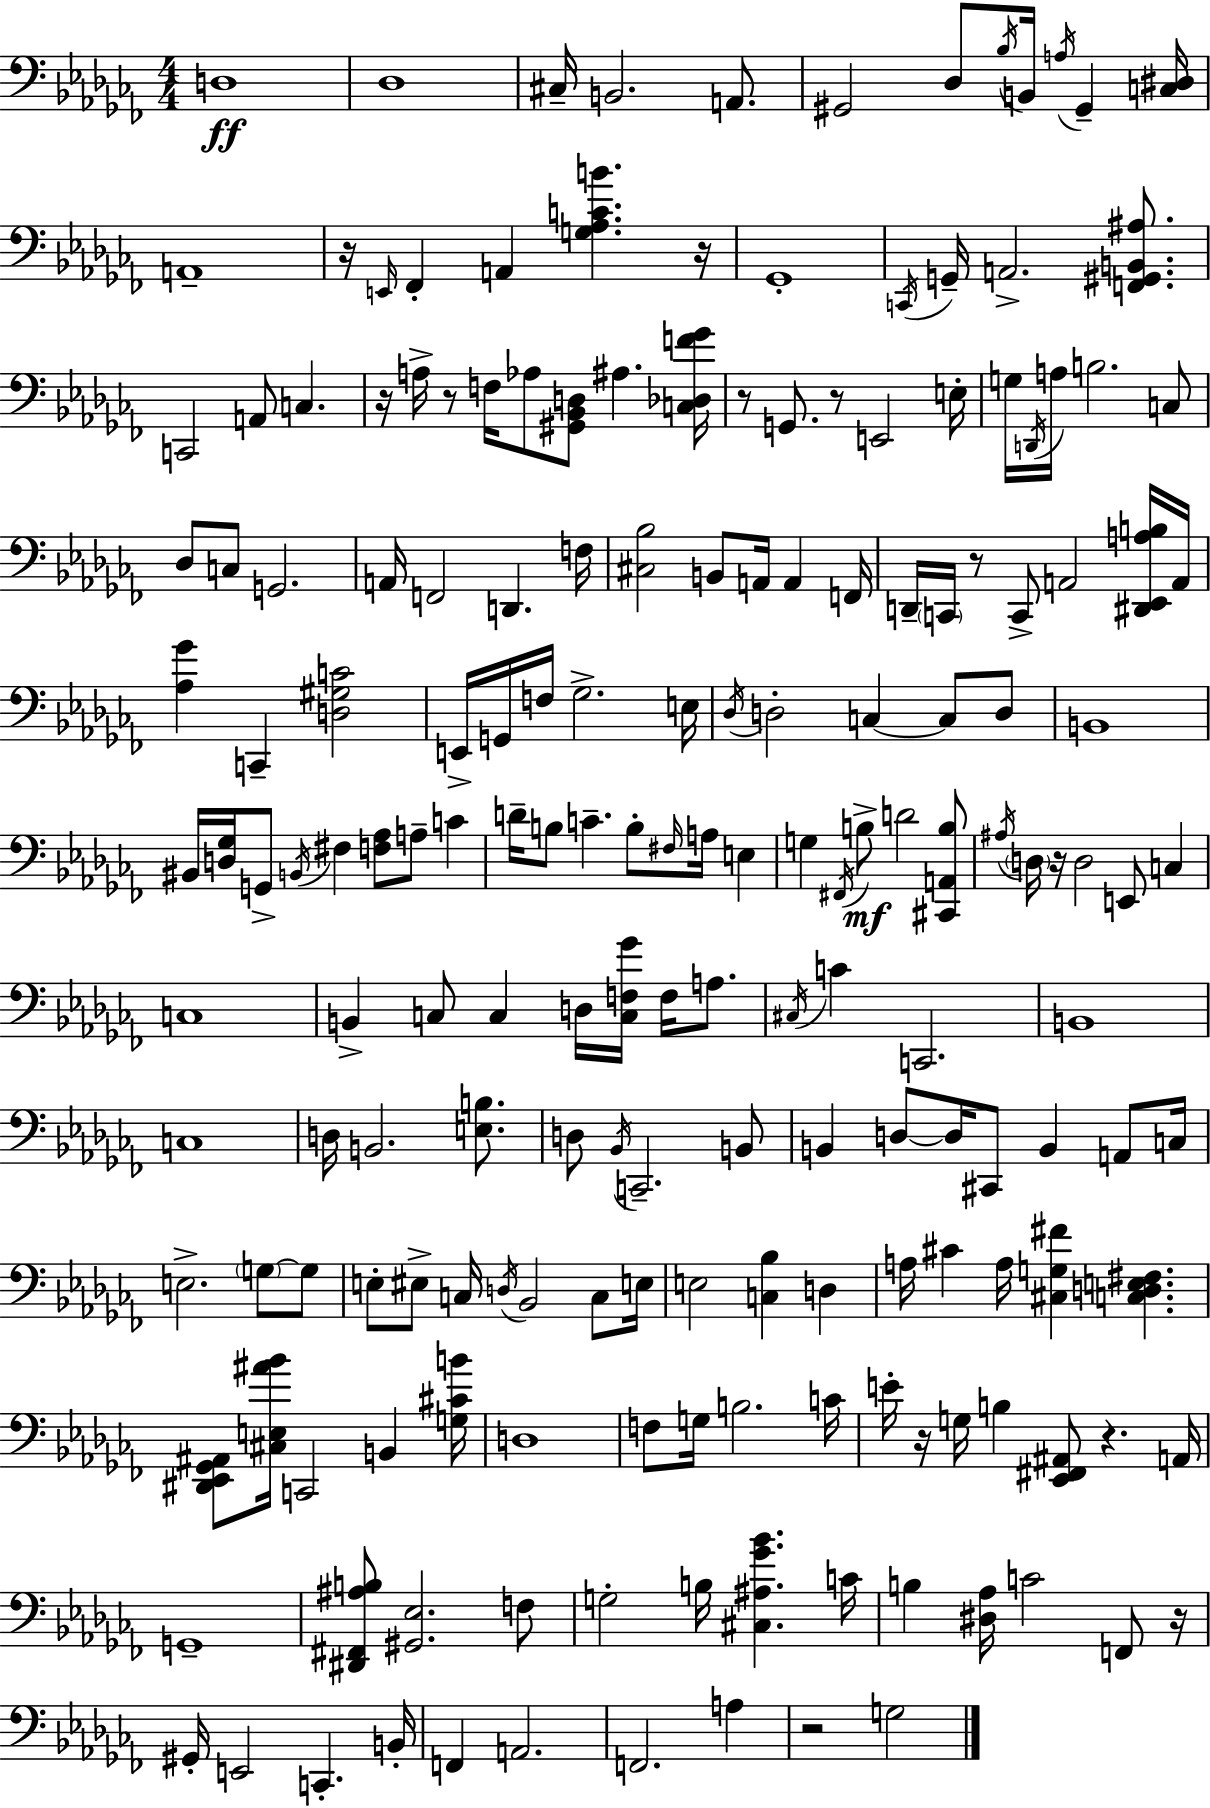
{
  \clef bass
  \numericTimeSignature
  \time 4/4
  \key aes \minor
  d1\ff | des1 | cis16-- b,2. a,8. | gis,2 des8 \acciaccatura { bes16 } b,16 \acciaccatura { a16 } gis,4-- <c dis>16 | \break a,1-- | r16 \grace { e,16 } fes,4-. a,4 <g aes c' b'>4. r16 | ges,1-. | \acciaccatura { c,16 } g,16-- a,2.-> <f, gis, b, ais>8. | \break c,2 a,8 c4. | r16 a16-> r8 f16 aes8 <gis, bes, d>8 ais4. <c des f' ges'>16 | r8 g,8. r8 e,2 e16-. | g16 \acciaccatura { d,16 } a16 b2. c8 | \break des8 c8 g,2. | a,16 f,2 d,4. f16 | <cis bes>2 b,8 a,16 a,4 f,16 | d,16-- \parenthesize c,16 r8 c,8-> a,2 <dis, ees, a b>16 a,16 | \break <aes ges'>4 c,4-- <d gis c'>2 | e,16-> g,16 f16 ges2.-> e16 | \acciaccatura { des16 } d2-. c4~ c8 d8 | b,1 | \break bis,16 <d ges>16 g,8-> \acciaccatura { b,16 } fis4 <f aes>8 a8-- c'4 | d'16-- b8 c'4.-- b8-. \grace { fis16 } a16 e4 | g4 \acciaccatura { fis,16 }\mf b8-> d'2 <cis, a, b>8 | \acciaccatura { ais16 } \parenthesize d16 r16 d2 e,8 c4 | \break c1 | b,4-> c8 c4 d16 <c f ges'>16 f16 a8. | \acciaccatura { cis16 } c'4 c,2. | b,1 | \break c1 | d16 b,2. <e b>8. | d8 \acciaccatura { bes,16 } c,2.-- b,8 | b,4 d8~ d16 cis,8 b,4 a,8 c16 | \break e2.-> \parenthesize g8~ g8 | e8-. eis8-> c16 \acciaccatura { d16 } bes,2 c8 e16 | e2 <c bes>4 d4 | a16 cis'4 a16 <cis g fis'>4 <c d e fis>4. | \break <dis, ees, ges, ais,>8 <cis e ais' bes'>16 c,2 b,4 <g cis' b'>16 | d1 | f8 g16 b2. c'16 | e'16-. r16 g16 b4 <ees, fis, ais,>8 r4. a,16 | \break g,1-- | <dis, fis, ais b>8 <gis, ees>2. f8 | g2-. b16 <cis ais ges' bes'>4. c'16 | b4 <dis aes>16 c'2 f,8 r16 | \break gis,16-. e,2 c,4.-. b,16-. | f,4 a,2. | f,2. a4 | r2 g2 | \break \bar "|."
}